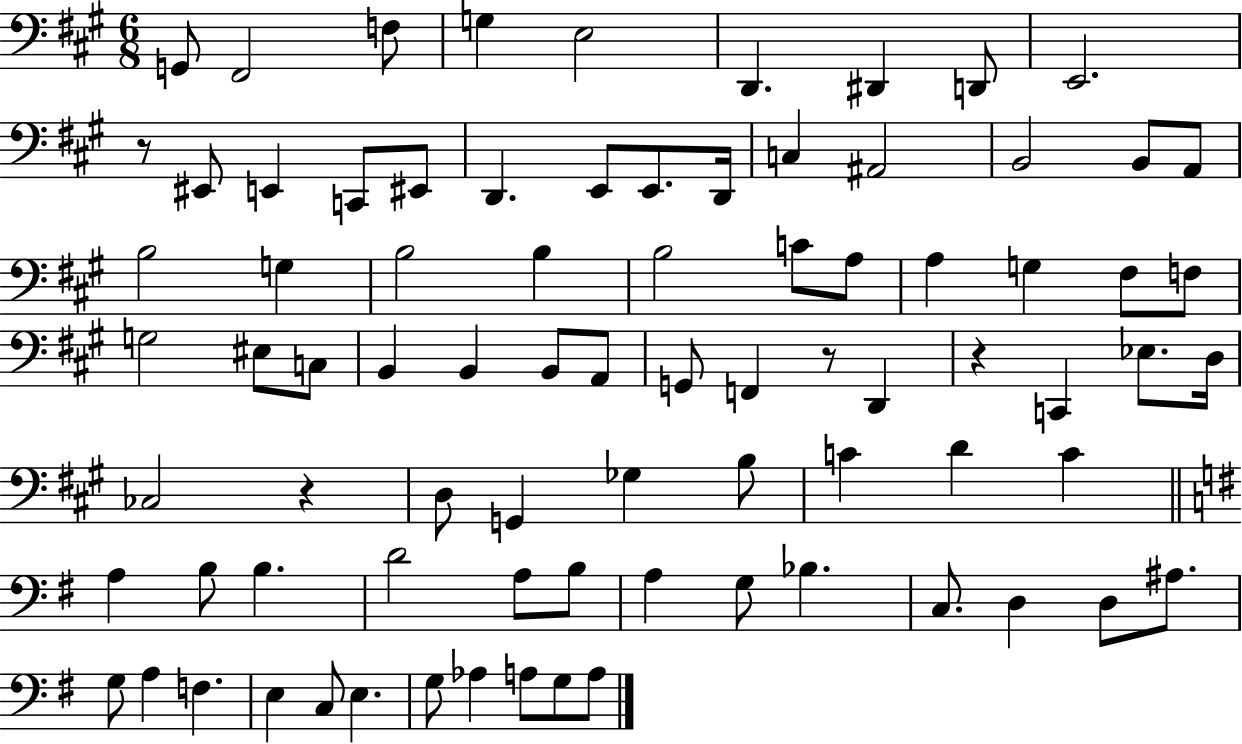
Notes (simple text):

G2/e F#2/h F3/e G3/q E3/h D2/q. D#2/q D2/e E2/h. R/e E#2/e E2/q C2/e E#2/e D2/q. E2/e E2/e. D2/s C3/q A#2/h B2/h B2/e A2/e B3/h G3/q B3/h B3/q B3/h C4/e A3/e A3/q G3/q F#3/e F3/e G3/h E#3/e C3/e B2/q B2/q B2/e A2/e G2/e F2/q R/e D2/q R/q C2/q Eb3/e. D3/s Cb3/h R/q D3/e G2/q Gb3/q B3/e C4/q D4/q C4/q A3/q B3/e B3/q. D4/h A3/e B3/e A3/q G3/e Bb3/q. C3/e. D3/q D3/e A#3/e. G3/e A3/q F3/q. E3/q C3/e E3/q. G3/e Ab3/q A3/e G3/e A3/e